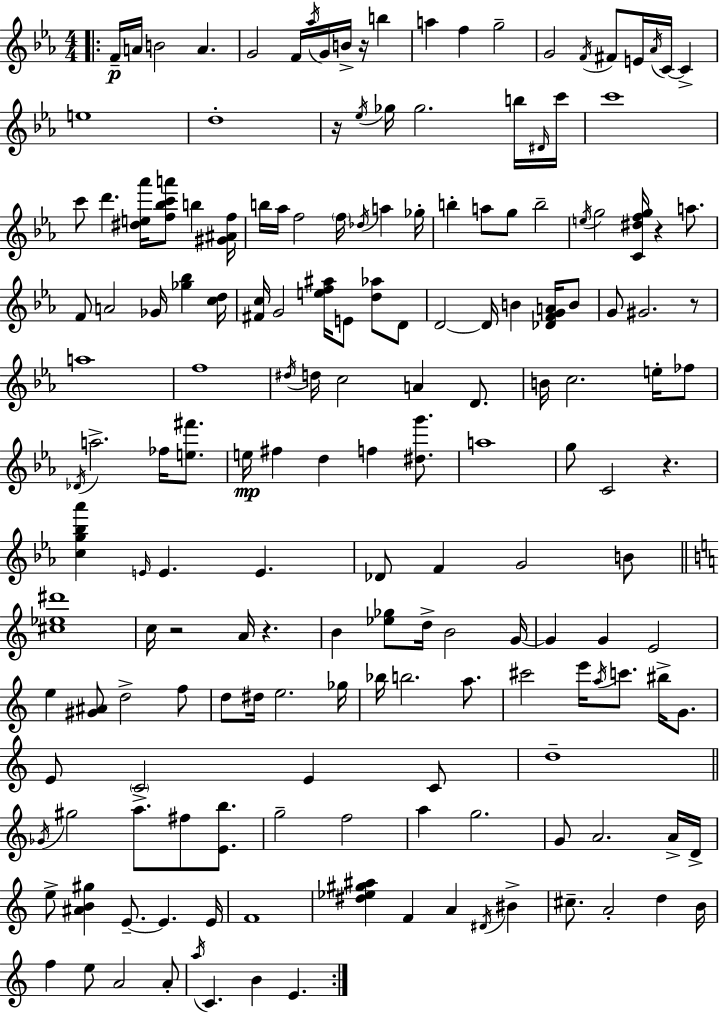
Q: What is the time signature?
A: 4/4